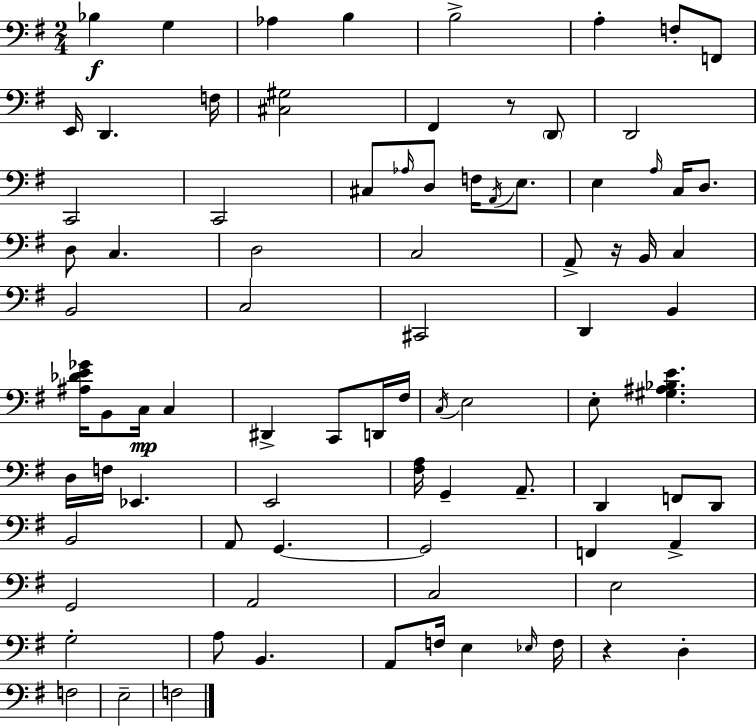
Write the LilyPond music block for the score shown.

{
  \clef bass
  \numericTimeSignature
  \time 2/4
  \key g \major
  bes4\f g4 | aes4 b4 | b2-> | a4-. f8-. f,8 | \break e,16 d,4. f16 | <cis gis>2 | fis,4 r8 \parenthesize d,8 | d,2 | \break c,2 | c,2 | cis8 \grace { aes16 } d8 f16 \acciaccatura { a,16 } e8. | e4 \grace { a16 } c16 d8. | \break d8 c4. | d2 | c2 | a,8-> r16 b,16 c4 | \break b,2 | c2 | cis,2 | d,4 b,4 | \break <ais des' e' ges'>16 b,8 c16\mp c4 | dis,4-> c,8 d,16 fis16 | \acciaccatura { c16 } e2 | e8-. <gis ais bes e'>4. | \break d16 f16 ees,4. | e,2 | <fis a>16 g,4-- a,8.-- | d,4 f,8 d,8 | \break b,2 | a,8 g,4.~ | g,2 | f,4 a,4-> | \break g,2 | a,2 | c2 | e2 | \break g2-. | a8 b,4. | a,8 f16 e4 \grace { ees16 } f16 | r4 d4-. | \break f2 | e2-- | f2 | \bar "|."
}